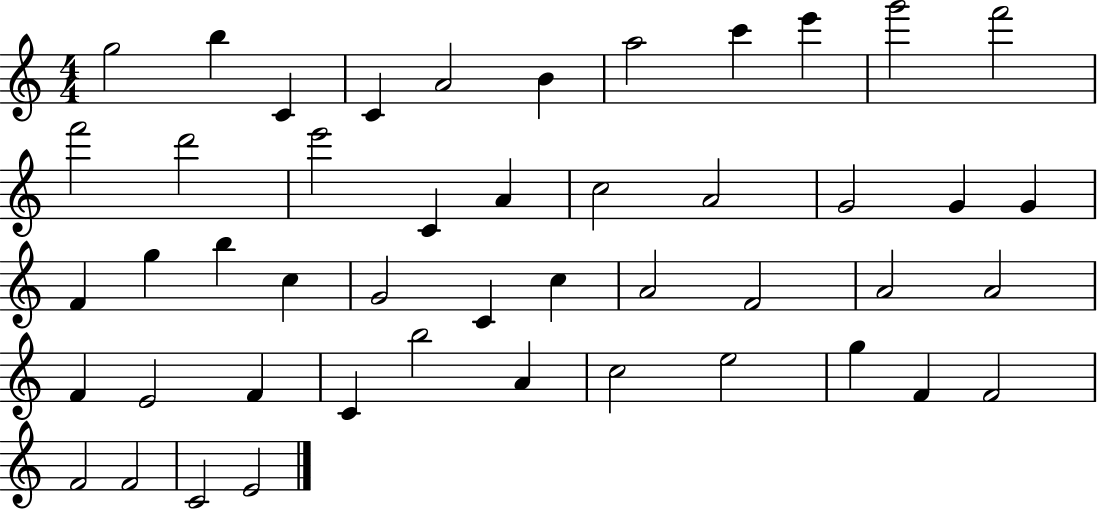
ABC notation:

X:1
T:
M:4/4
L:1/8
K:C
g4 b2 C2 | C2 A4 B2 | a4 c'2 e'2 | g'4 f'4 |
f'4 d'4 | e'4 C2 A2 | c4 A4 | G4 G2 G2 |
F2 g2 b2 c2 | G4 C2 c2 | A4 F4 | A4 A4 |
F2 E4 F2 | C2 b4 A2 | c4 e4 | g2 F2 F4 |
F4 F4 | C4 E4 |]